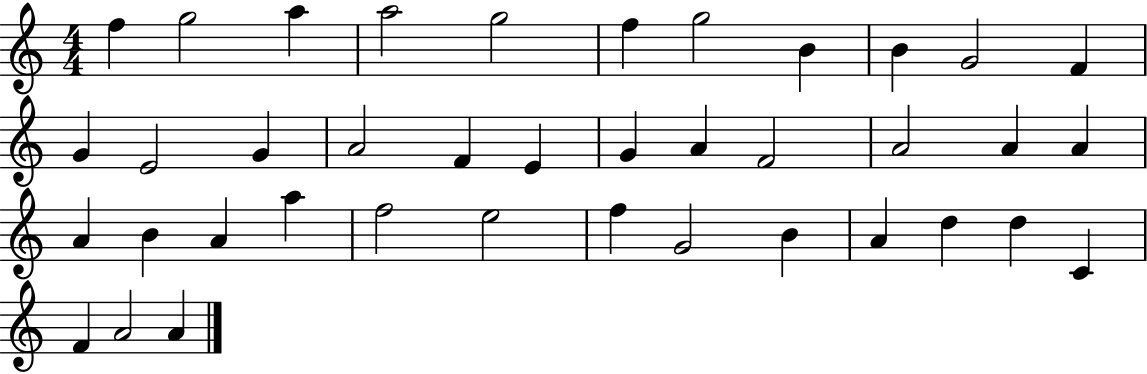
{
  \clef treble
  \numericTimeSignature
  \time 4/4
  \key c \major
  f''4 g''2 a''4 | a''2 g''2 | f''4 g''2 b'4 | b'4 g'2 f'4 | \break g'4 e'2 g'4 | a'2 f'4 e'4 | g'4 a'4 f'2 | a'2 a'4 a'4 | \break a'4 b'4 a'4 a''4 | f''2 e''2 | f''4 g'2 b'4 | a'4 d''4 d''4 c'4 | \break f'4 a'2 a'4 | \bar "|."
}